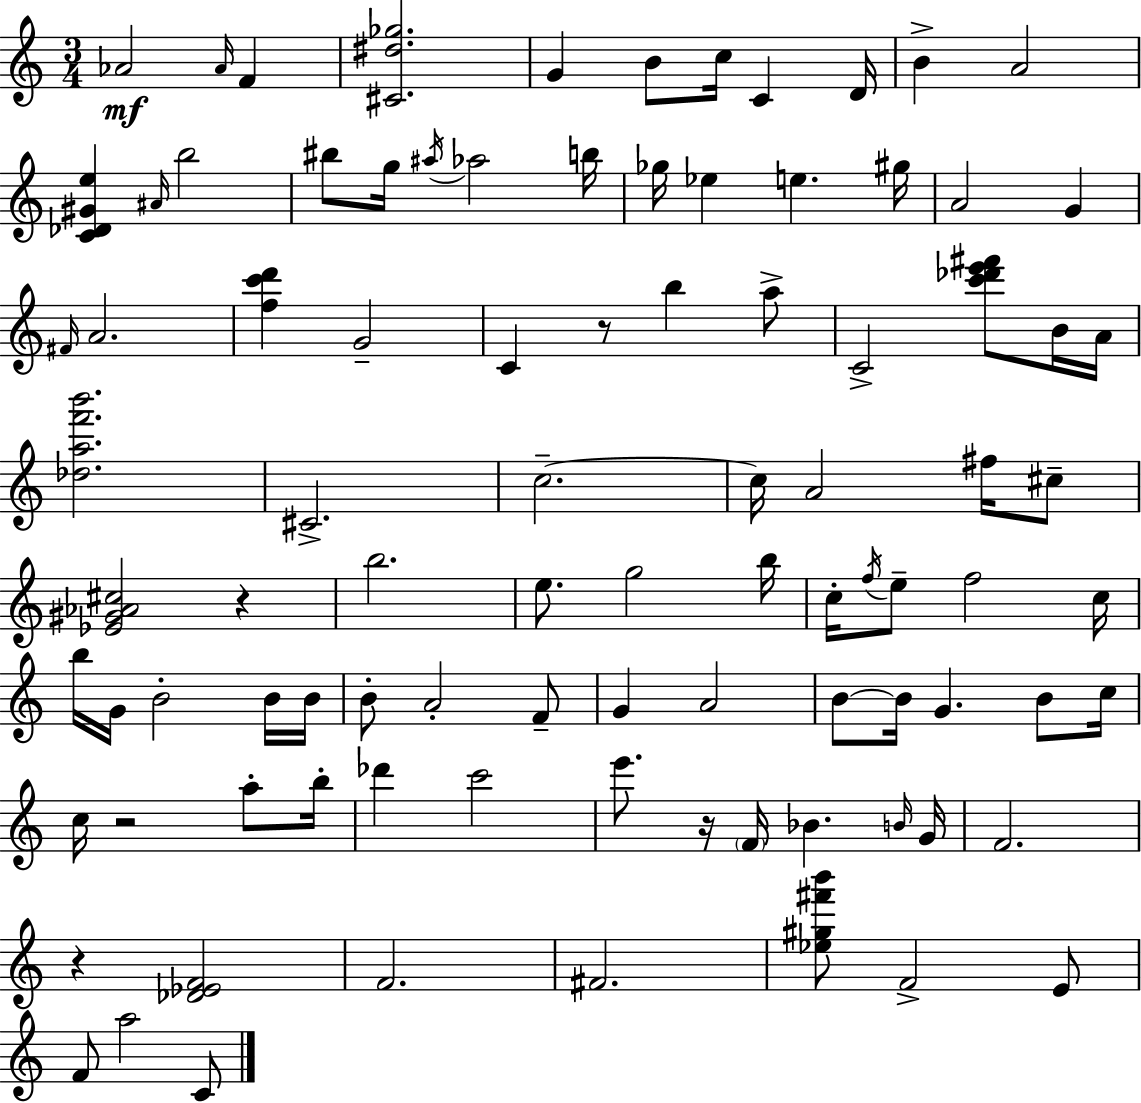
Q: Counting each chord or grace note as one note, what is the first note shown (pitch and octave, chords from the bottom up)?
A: Ab4